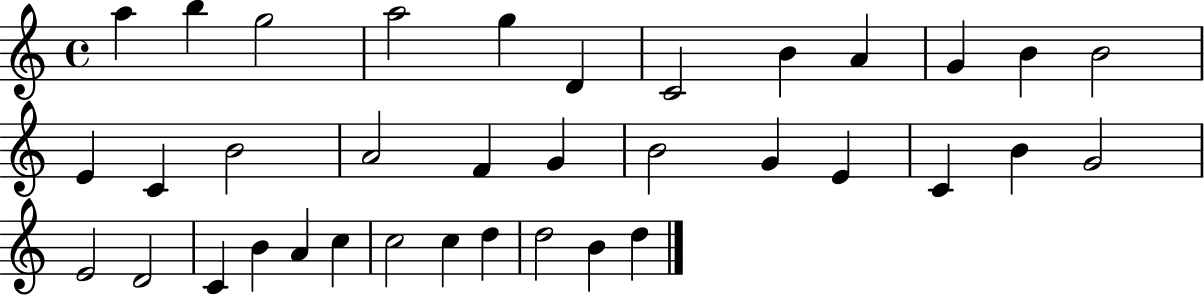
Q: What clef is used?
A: treble